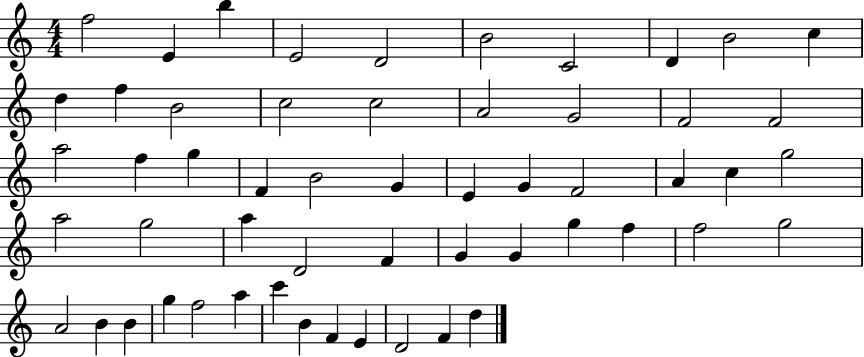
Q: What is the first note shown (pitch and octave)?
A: F5